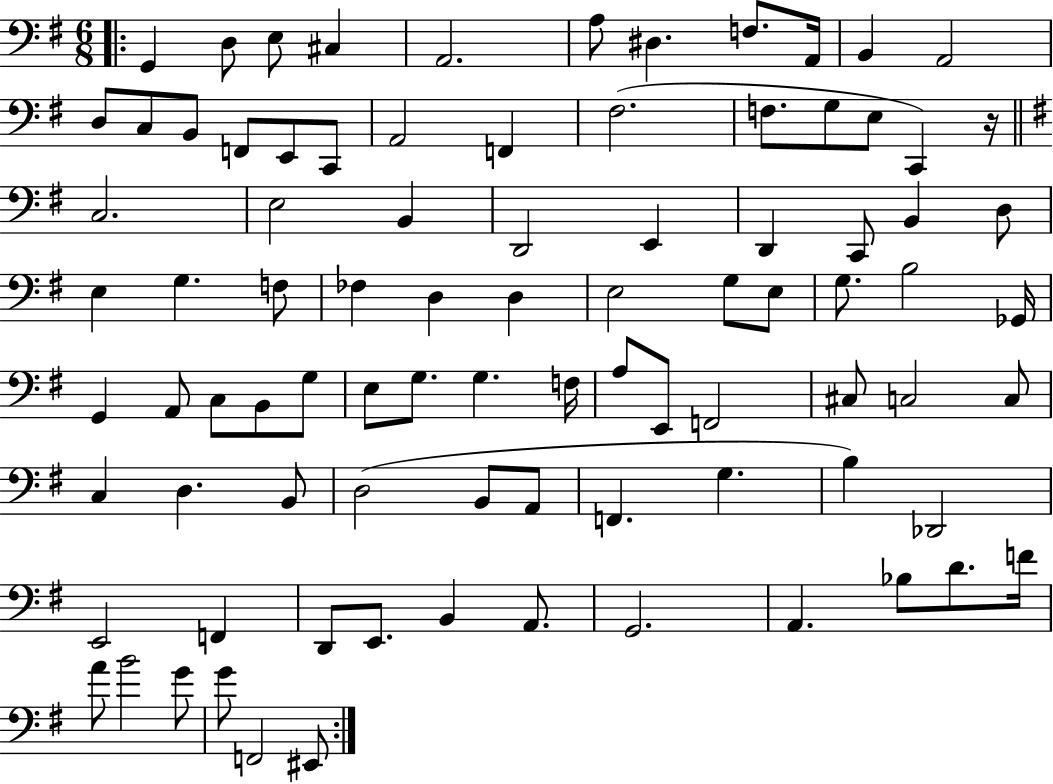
{
  \clef bass
  \numericTimeSignature
  \time 6/8
  \key g \major
  \repeat volta 2 { \bar ".|:" g,4 d8 e8 cis4 | a,2. | a8 dis4. f8. a,16 | b,4 a,2 | \break d8 c8 b,8 f,8 e,8 c,8 | a,2 f,4 | fis2.( | f8. g8 e8 c,4) r16 | \break \bar "||" \break \key g \major c2. | e2 b,4 | d,2 e,4 | d,4 c,8 b,4 d8 | \break e4 g4. f8 | fes4 d4 d4 | e2 g8 e8 | g8. b2 ges,16 | \break g,4 a,8 c8 b,8 g8 | e8 g8. g4. f16 | a8 e,8 f,2 | cis8 c2 c8 | \break c4 d4. b,8 | d2( b,8 a,8 | f,4. g4. | b4) des,2 | \break e,2 f,4 | d,8 e,8. b,4 a,8. | g,2. | a,4. bes8 d'8. f'16 | \break a'8 b'2 g'8 | g'8 f,2 eis,8 | }
}